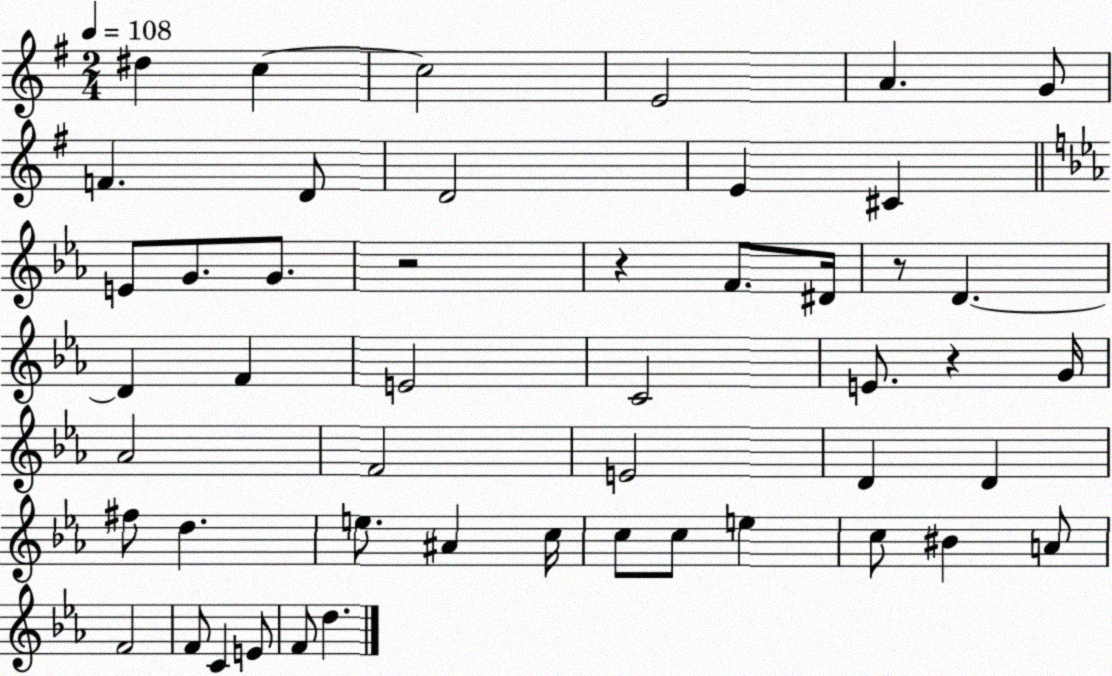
X:1
T:
M:2/4
L:1/8
Q:1/4=108
K:G
^d2 c2- | c4 | E4 | A3 G |
=F3 D | D4 | E2 ^C2 ||
K:Cm
=E G3/2 G3/2 | z4 | z2 F3/2 ^D/2 | z D3- |
D2 F2 | =E4 | C4 | =E3/2 z2 G/2 |
A4 | F4 | =E4 | D2 D2 |
^f d3 | =e3/2 ^A2 c/2 | c c =e2 | c ^B2 =A |
F4 | F C2 =E | F d3 |]